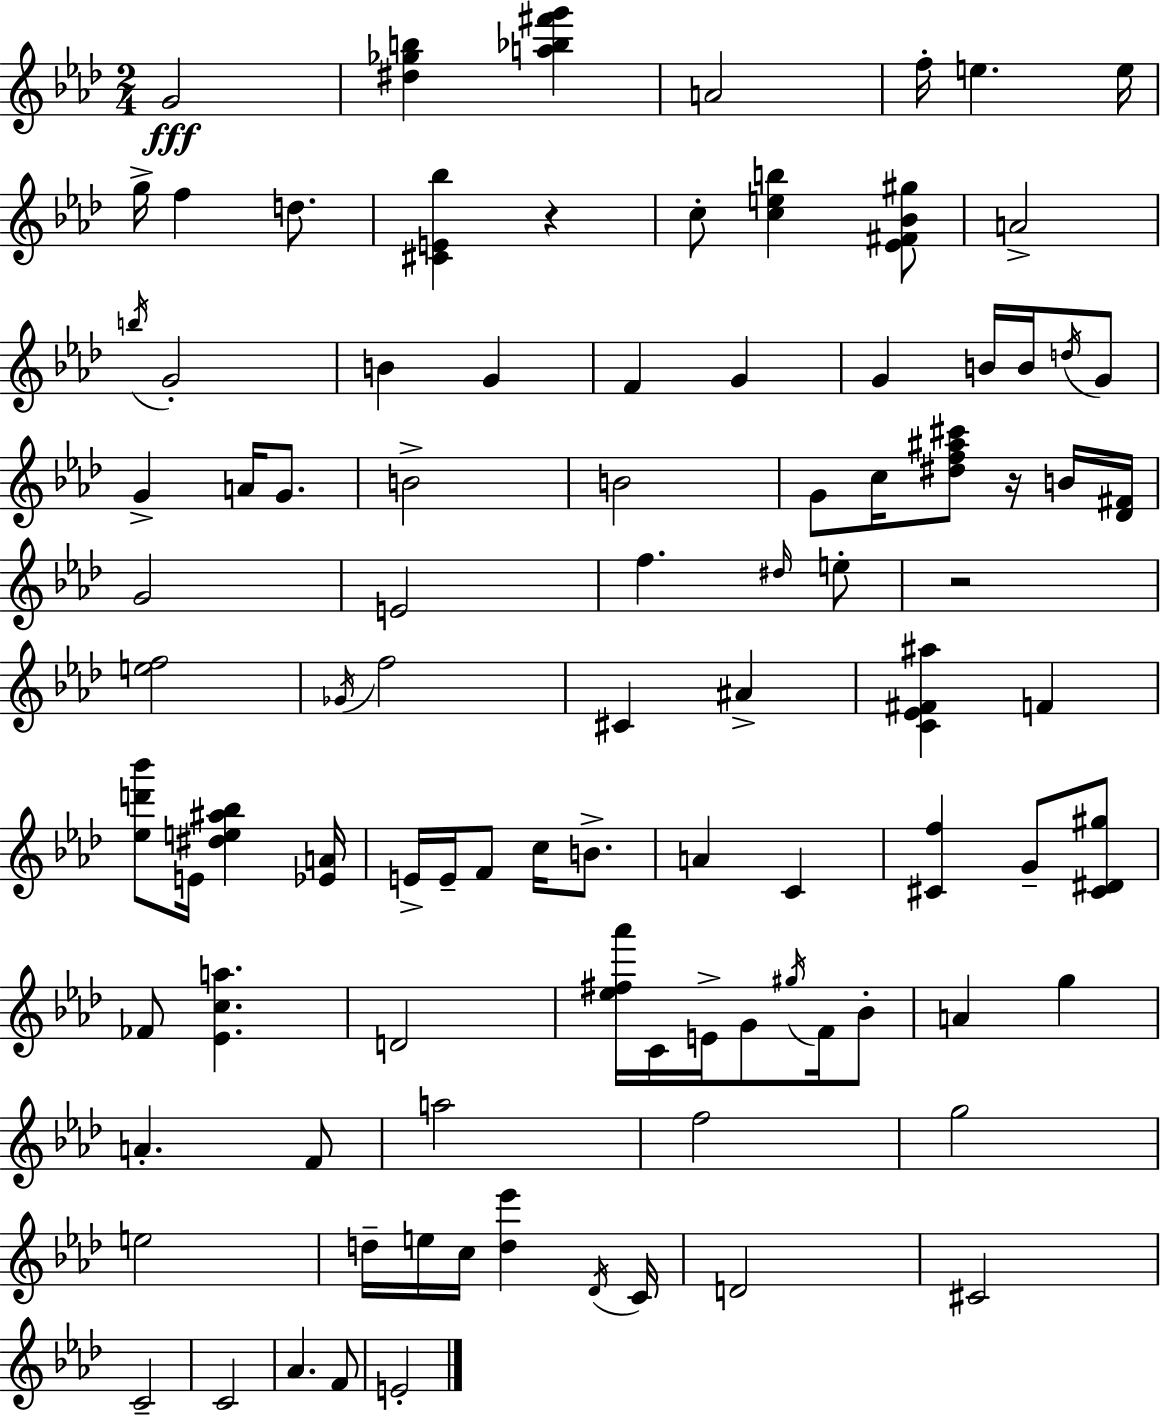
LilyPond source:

{
  \clef treble
  \numericTimeSignature
  \time 2/4
  \key aes \major
  g'2\fff | <dis'' ges'' b''>4 <a'' bes'' fis''' g'''>4 | a'2 | f''16-. e''4. e''16 | \break g''16-> f''4 d''8. | <cis' e' bes''>4 r4 | c''8-. <c'' e'' b''>4 <ees' fis' bes' gis''>8 | a'2-> | \break \acciaccatura { b''16 } g'2-. | b'4 g'4 | f'4 g'4 | g'4 b'16 b'16 \acciaccatura { d''16 } g'8 | \break g'4-> a'16 g'8. | b'2-> | b'2 | g'8 c''16 <dis'' f'' ais'' cis'''>8 r16 b'16 <des' fis'>16 | \break g'2 | e'2 | f''4. \grace { dis''16 } e''8-. | r2 | \break <e'' f''>2 | \acciaccatura { ges'16 } f''2 | cis'4 ais'4-> | <c' ees' fis' ais''>4 f'4 | \break <ees'' d''' bes'''>8 e'16 <dis'' e'' ais'' bes''>4 <ees' a'>16 | e'16-> e'16-- f'8 c''16 b'8.-> | a'4 c'4 | <cis' f''>4 g'8-- <cis' dis' gis''>8 | \break fes'8 <ees' c'' a''>4. | d'2 | <ees'' fis'' aes'''>16 c'16 e'16-> g'8 \acciaccatura { gis''16 } f'16 bes'8-. | a'4 g''4 | \break a'4.-. f'8 | a''2 | f''2 | g''2 | \break e''2 | d''16-- e''16 c''16 <d'' ees'''>4 \acciaccatura { des'16 } c'16 | d'2 | cis'2 | \break c'2-- | c'2 | aes'4. f'8 | e'2-. | \break \bar "|."
}